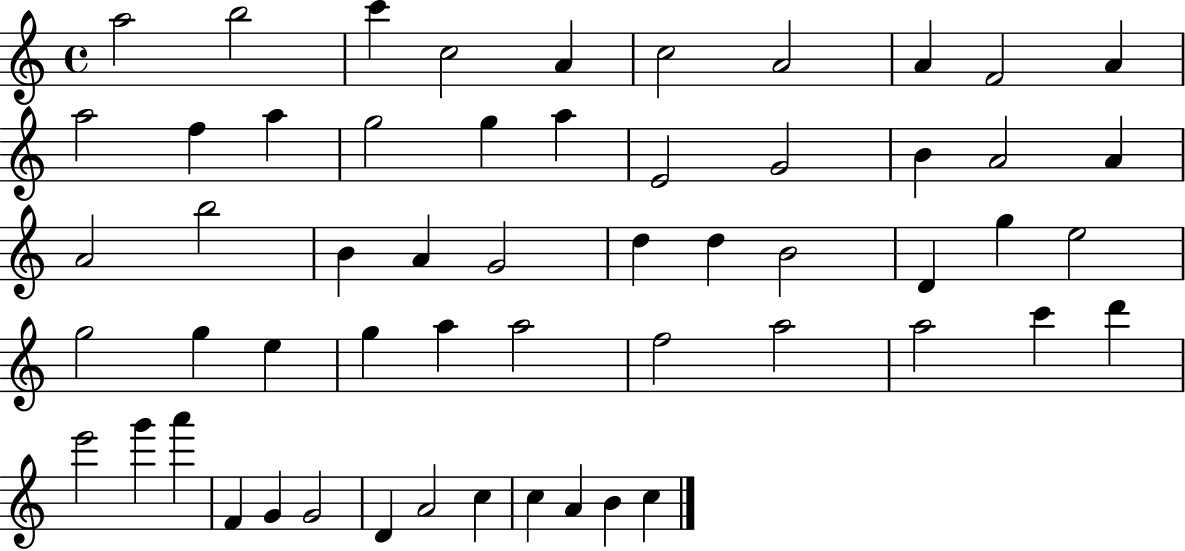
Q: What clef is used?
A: treble